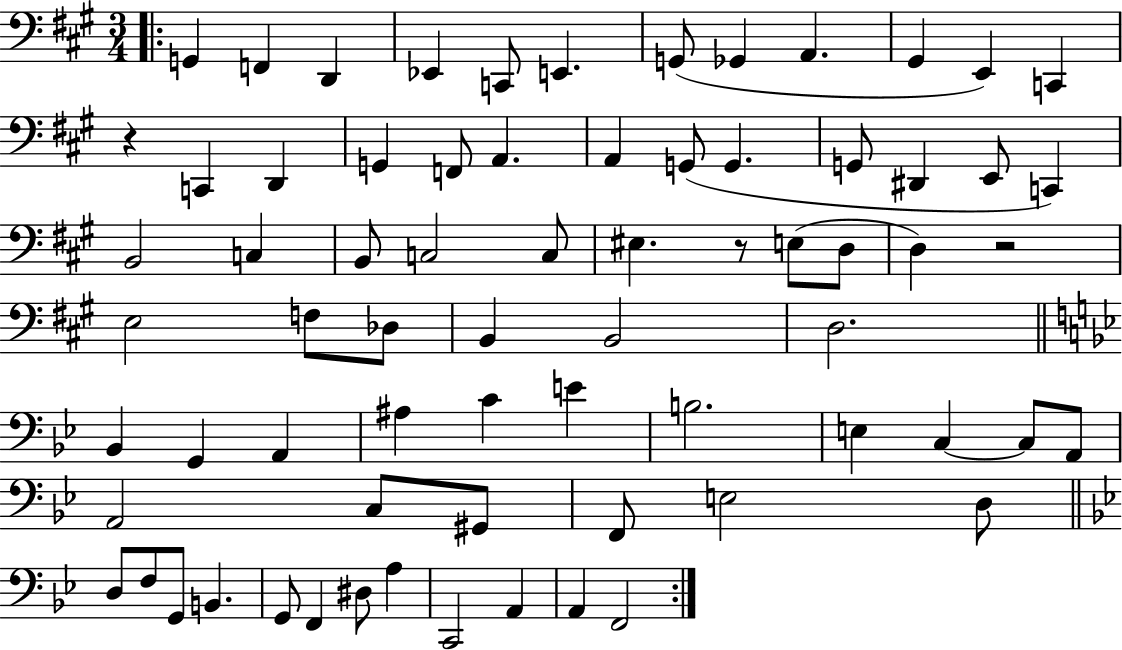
G2/q F2/q D2/q Eb2/q C2/e E2/q. G2/e Gb2/q A2/q. G#2/q E2/q C2/q R/q C2/q D2/q G2/q F2/e A2/q. A2/q G2/e G2/q. G2/e D#2/q E2/e C2/q B2/h C3/q B2/e C3/h C3/e E#3/q. R/e E3/e D3/e D3/q R/h E3/h F3/e Db3/e B2/q B2/h D3/h. Bb2/q G2/q A2/q A#3/q C4/q E4/q B3/h. E3/q C3/q C3/e A2/e A2/h C3/e G#2/e F2/e E3/h D3/e D3/e F3/e G2/e B2/q. G2/e F2/q D#3/e A3/q C2/h A2/q A2/q F2/h